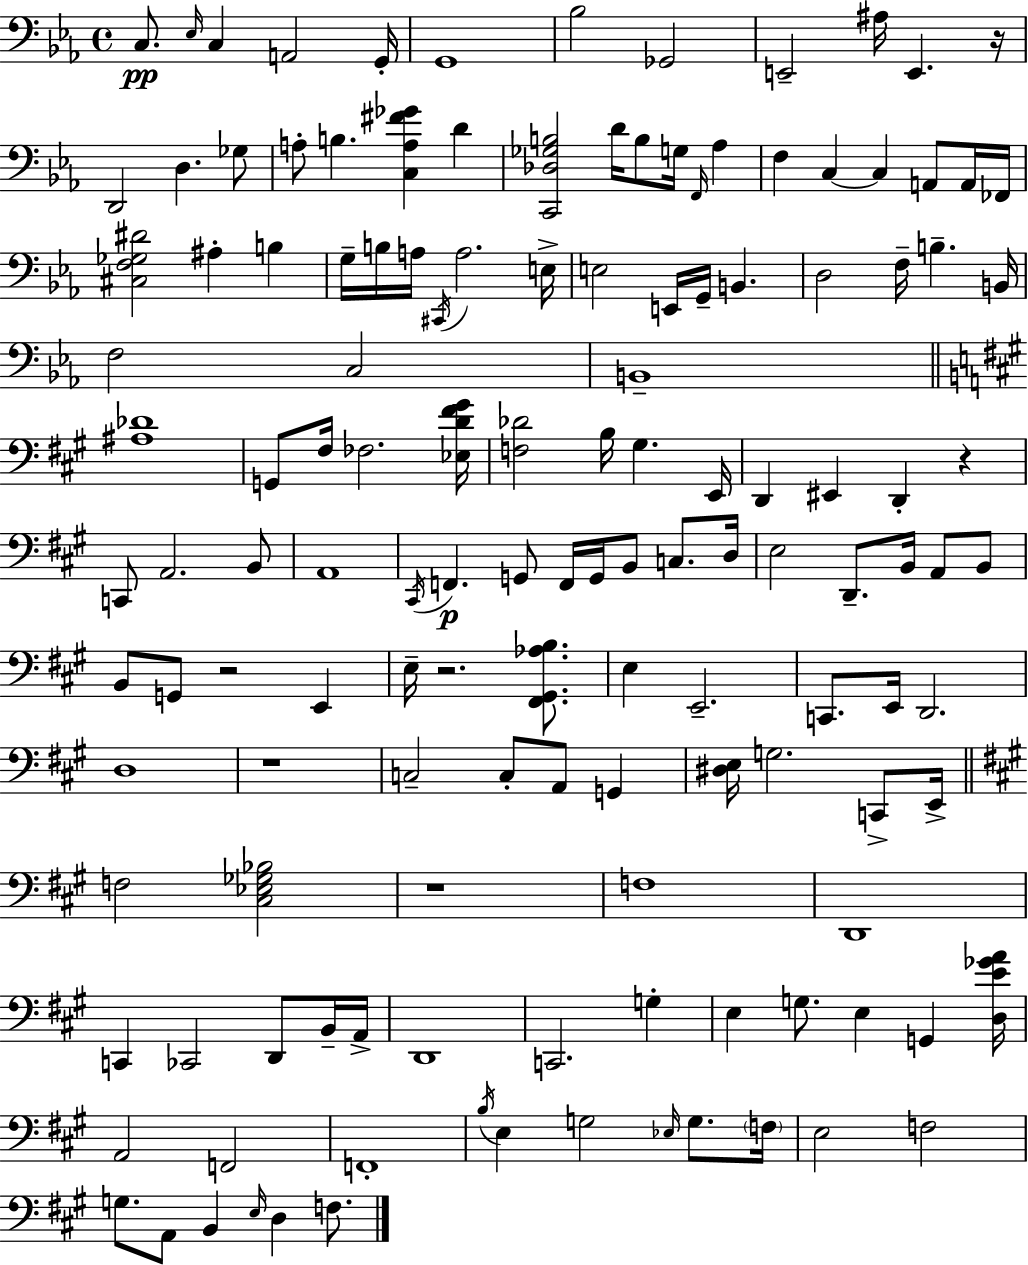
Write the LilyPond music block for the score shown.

{
  \clef bass
  \time 4/4
  \defaultTimeSignature
  \key c \minor
  c8.\pp \grace { ees16 } c4 a,2 g,16-. | g,1 | bes2 ges,2 | e,2-- ais16 e,4. r16 | \break d,2 d4. ges8 | a8-. b4. <c a fis' ges'>4 d'4 | <c, des ges b>2 d'16 b8 g16 \grace { f,16 } aes4 | f4 c4~ c4 a,8 a,16 fes,16 | \break <cis f ges dis'>2 ais4-. b4 | g16-- b16 a16 \acciaccatura { cis,16 } a2. e16-> | e2 e,16 g,16-- b,4. | d2 f16-- b4.-- b,16 | \break f2 c2 | b,1-- | \bar "||" \break \key a \major <ais des'>1 | g,8 fis16 fes2. <ees d' fis' gis'>16 | <f des'>2 b16 gis4. e,16 | d,4 eis,4 d,4-. r4 | \break c,8 a,2. b,8 | a,1 | \acciaccatura { cis,16 } f,4.\p g,8 f,16 g,16 b,8 c8. d16 | e2 d,8.-- b,16 a,8 b,8 | \break b,8 g,8 r2 e,4 | e16-- r2. <fis, gis, aes b>8. | e4 e,2.-- | c,8. e,16 d,2. | \break d1 | r1 | c2-- c8-. a,8 g,4 | <dis e>16 g2. c,8-> e,16-> | \break \bar "||" \break \key a \major f2 <cis ees ges bes>2 | r1 | f1 | d,1 | \break c,4 ces,2 d,8 b,16-- a,16-> | d,1 | c,2. g4-. | e4 g8. e4 g,4 <d e' ges' a'>16 | \break a,2 f,2 | f,1-. | \acciaccatura { b16 } e4 g2 \grace { ees16 } g8. \parenthesize f16 | e2 f2 | \break g8. a,8 b,4 \grace { e16 } d4 f8. | \bar "|."
}